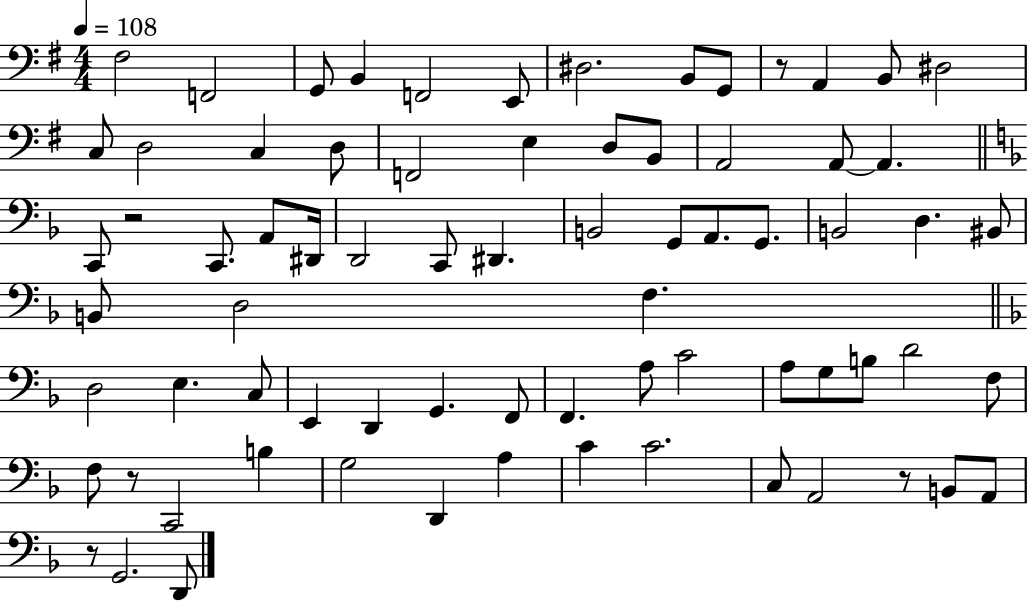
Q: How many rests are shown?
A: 5